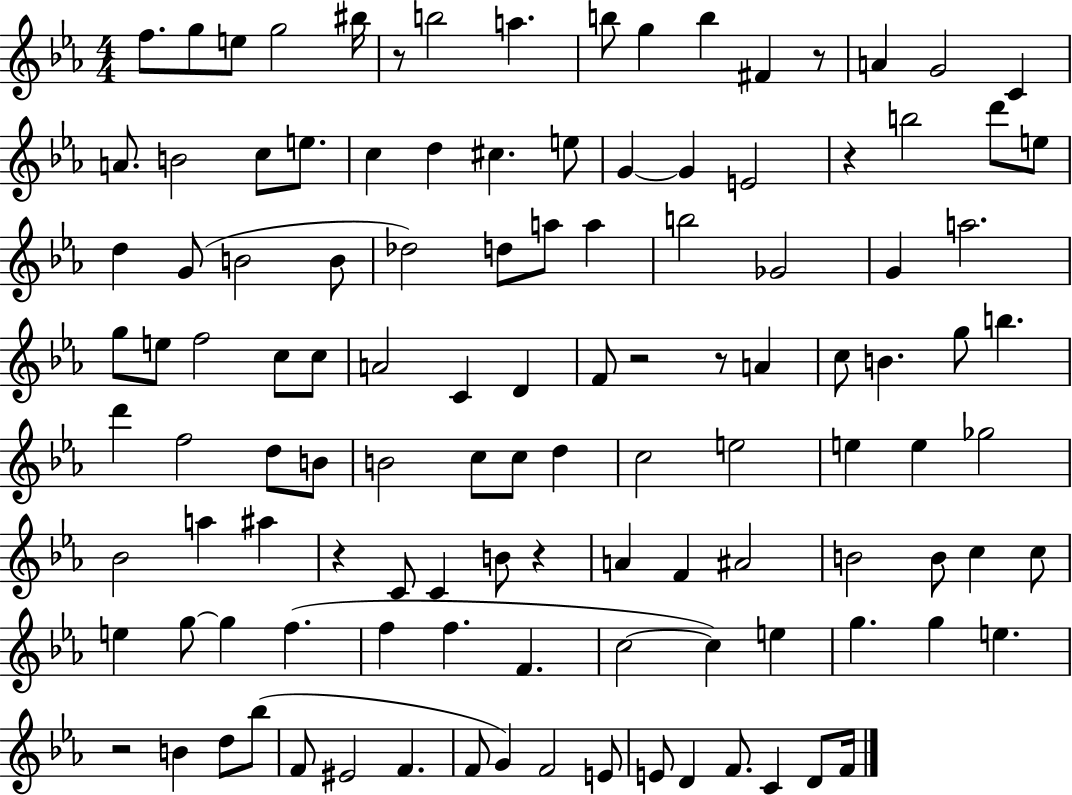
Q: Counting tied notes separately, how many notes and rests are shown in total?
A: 117